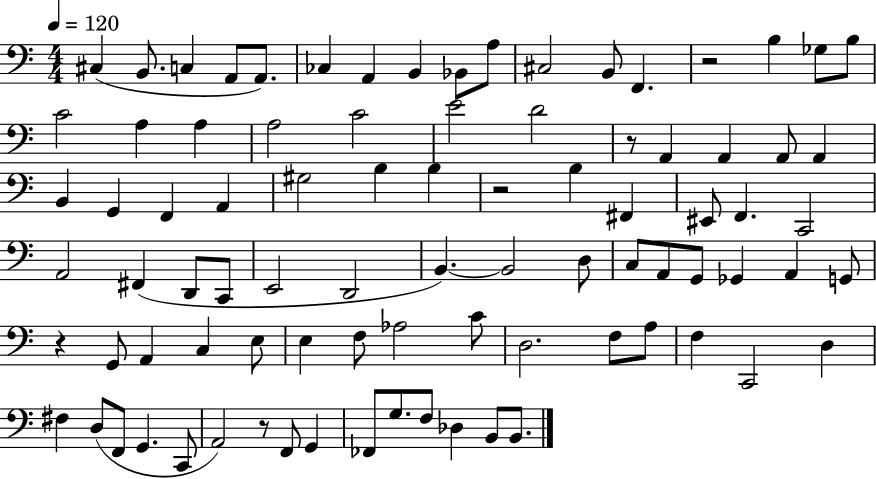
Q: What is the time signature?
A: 4/4